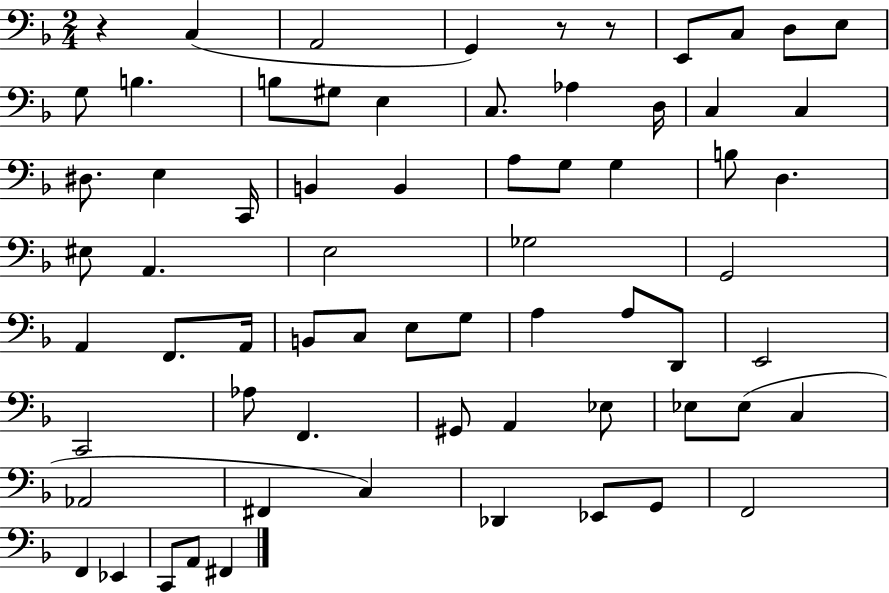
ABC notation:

X:1
T:
M:2/4
L:1/8
K:F clef=bass
z2 (C,2 | A,,4 | G,,2) z z | E,, C, D, E, |
G, =B,3 | =B, ^G, E,2 | C,3/2 _A,2 D,/2 | C,2 C,2 |
^D,3/2 E,2 C,,/2 | =B,,2 =B,,2 | A, G, G,2 | =B, D,3 |
^E, A,,3 | E,4 | _G,4 | G,,4 |
A,,2 F,,3/2 A,,/2 | =B,, C, E, G, | A,2 A, D,, | E,,4 |
C,,4 | _A, F,,3 | ^G,, A,,2 _E, | _E, (_E, C,2 |
_A,,4 | ^F,,2 C,2) | _D,,2 _E,, G,, | F,,4 |
F,,2 _E,,2 | C,, A,, ^F,,2 |]